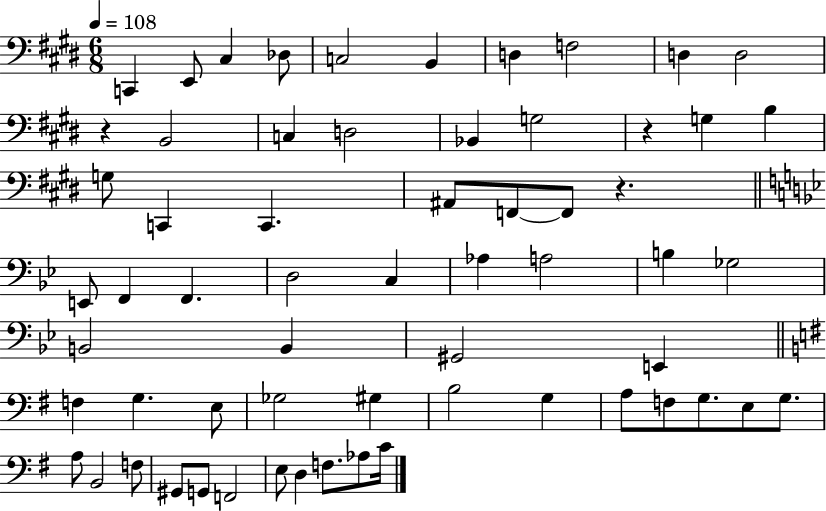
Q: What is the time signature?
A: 6/8